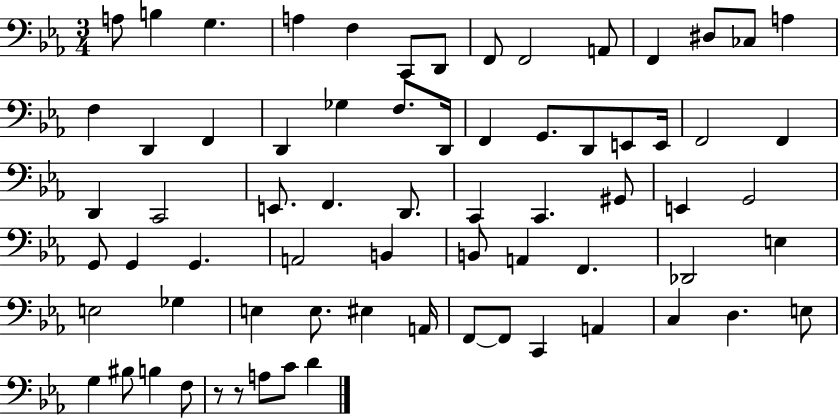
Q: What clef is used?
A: bass